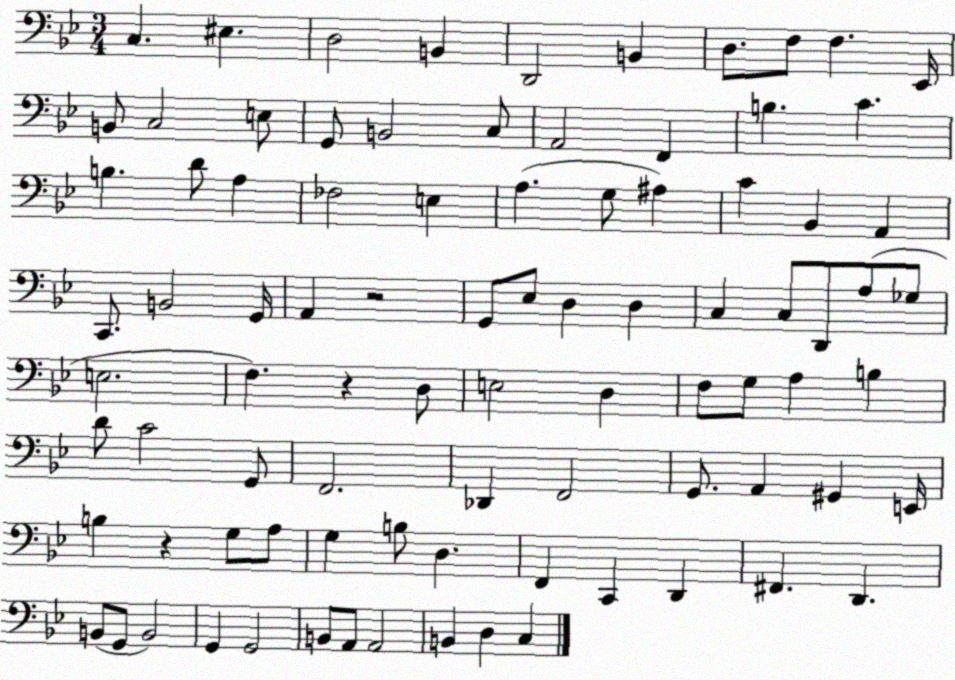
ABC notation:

X:1
T:
M:3/4
L:1/8
K:Bb clef=bass
C,3 ^E,3 | D,4 =B,,2 | D,,4 =B,,2 | D,3/2 F, F,3 E,,/2 |
=B,, C,4 =E, | G,, =B,,4 C, | A,,4 F,,2 | =B,3 C3 |
=B,3 D A,2 | _F,4 =E,2 | (A,3 G, ^A,2) | C2 B,,2 A,,2 |
C,,3/2 =B,,4 G,,/2 | A,,2 z4 | G,, E, D,2 D,2 | C,2 C, D,, (A, _G, |
=E,6 | F,3) z2 D, | =E,4 D,2 | F, G, A,2 =B,2 |
D C4 G,, | F,,6 | _D,,2 F,,4 | G,,3/2 A,,2 ^G,,2 =E,,/2 |
=B,2 z2 G, A, | G,2 =B, D,3 | F,,2 C,,2 D,,2 | ^F,,3 D,,3 |
(=B,, G,, =B,,4) | G,,2 G,,4 | =B,, A,, A,,4 | =B,,2 D,2 C,2 |]